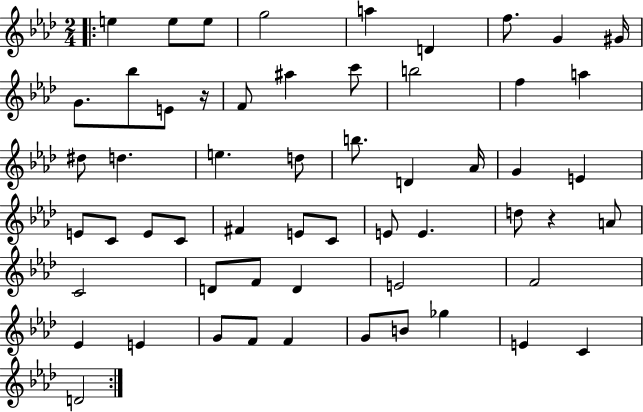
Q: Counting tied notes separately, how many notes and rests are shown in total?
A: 57